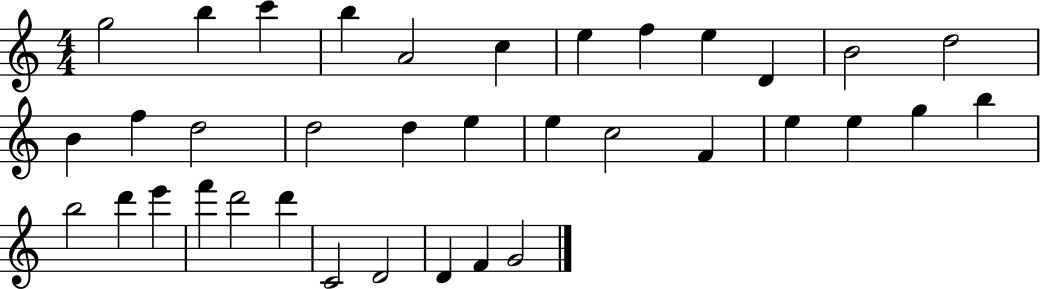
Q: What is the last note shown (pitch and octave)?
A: G4